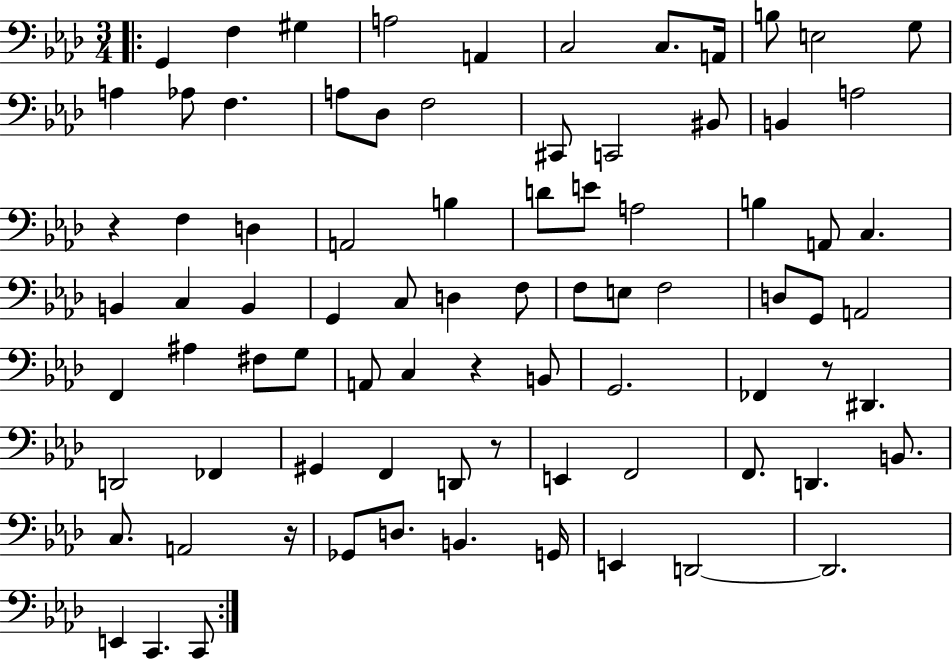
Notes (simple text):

G2/q F3/q G#3/q A3/h A2/q C3/h C3/e. A2/s B3/e E3/h G3/e A3/q Ab3/e F3/q. A3/e Db3/e F3/h C#2/e C2/h B#2/e B2/q A3/h R/q F3/q D3/q A2/h B3/q D4/e E4/e A3/h B3/q A2/e C3/q. B2/q C3/q B2/q G2/q C3/e D3/q F3/e F3/e E3/e F3/h D3/e G2/e A2/h F2/q A#3/q F#3/e G3/e A2/e C3/q R/q B2/e G2/h. Fb2/q R/e D#2/q. D2/h Fb2/q G#2/q F2/q D2/e R/e E2/q F2/h F2/e. D2/q. B2/e. C3/e. A2/h R/s Gb2/e D3/e. B2/q. G2/s E2/q D2/h D2/h. E2/q C2/q. C2/e